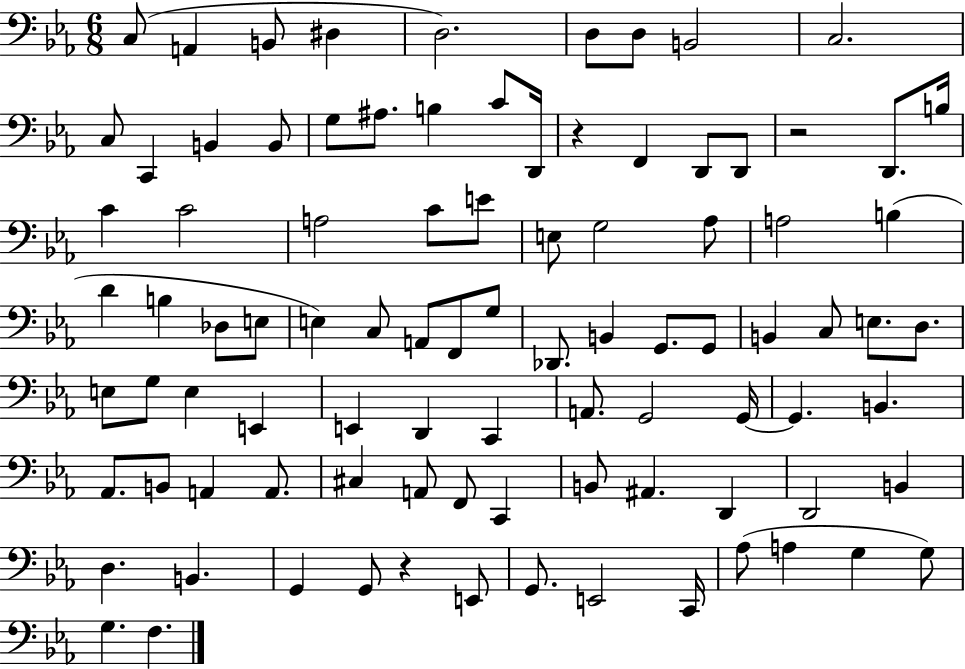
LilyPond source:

{
  \clef bass
  \numericTimeSignature
  \time 6/8
  \key ees \major
  c8( a,4 b,8 dis4 | d2.) | d8 d8 b,2 | c2. | \break c8 c,4 b,4 b,8 | g8 ais8. b4 c'8 d,16 | r4 f,4 d,8 d,8 | r2 d,8. b16 | \break c'4 c'2 | a2 c'8 e'8 | e8 g2 aes8 | a2 b4( | \break d'4 b4 des8 e8 | e4) c8 a,8 f,8 g8 | des,8. b,4 g,8. g,8 | b,4 c8 e8. d8. | \break e8 g8 e4 e,4 | e,4 d,4 c,4 | a,8. g,2 g,16~ | g,4. b,4. | \break aes,8. b,8 a,4 a,8. | cis4 a,8 f,8 c,4 | b,8 ais,4. d,4 | d,2 b,4 | \break d4. b,4. | g,4 g,8 r4 e,8 | g,8. e,2 c,16 | aes8( a4 g4 g8) | \break g4. f4. | \bar "|."
}